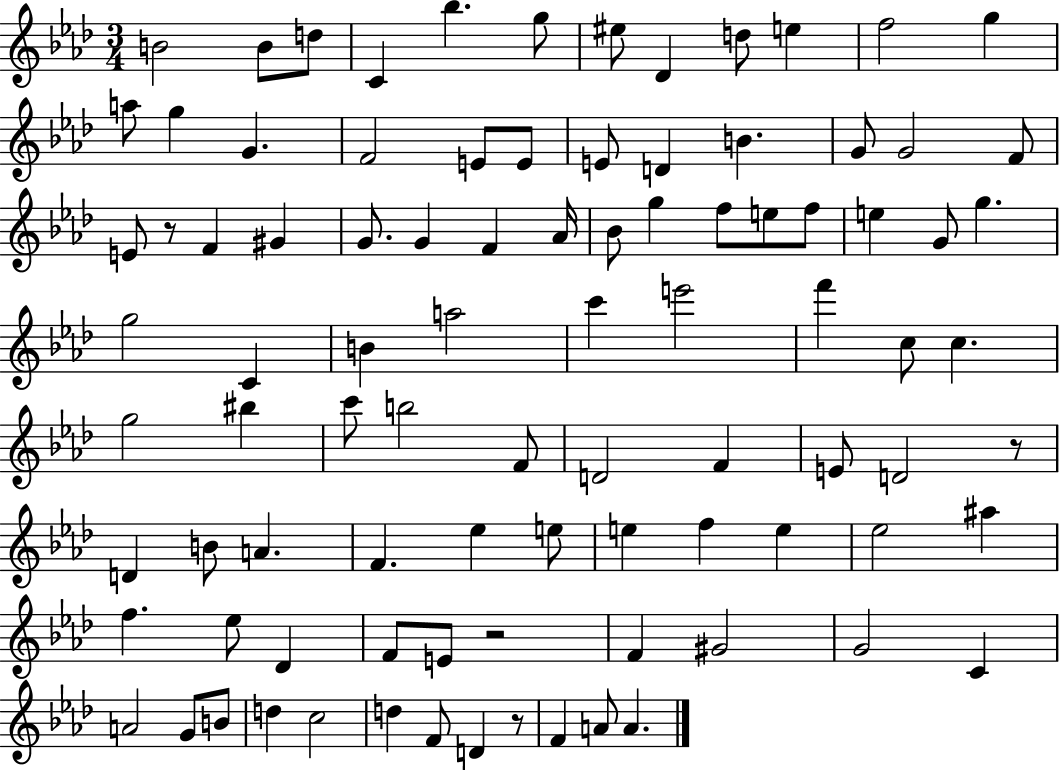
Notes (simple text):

B4/h B4/e D5/e C4/q Bb5/q. G5/e E#5/e Db4/q D5/e E5/q F5/h G5/q A5/e G5/q G4/q. F4/h E4/e E4/e E4/e D4/q B4/q. G4/e G4/h F4/e E4/e R/e F4/q G#4/q G4/e. G4/q F4/q Ab4/s Bb4/e G5/q F5/e E5/e F5/e E5/q G4/e G5/q. G5/h C4/q B4/q A5/h C6/q E6/h F6/q C5/e C5/q. G5/h B#5/q C6/e B5/h F4/e D4/h F4/q E4/e D4/h R/e D4/q B4/e A4/q. F4/q. Eb5/q E5/e E5/q F5/q E5/q Eb5/h A#5/q F5/q. Eb5/e Db4/q F4/e E4/e R/h F4/q G#4/h G4/h C4/q A4/h G4/e B4/e D5/q C5/h D5/q F4/e D4/q R/e F4/q A4/e A4/q.